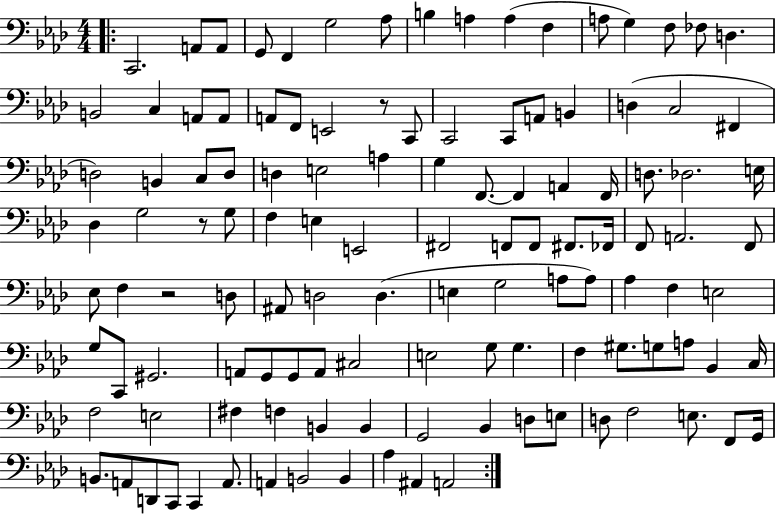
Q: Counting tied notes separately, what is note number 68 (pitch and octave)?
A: G3